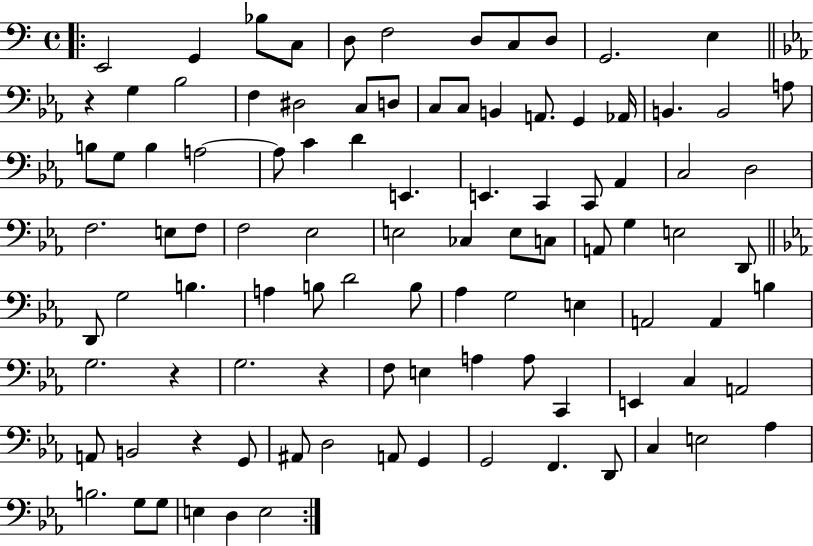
E2/h G2/q Bb3/e C3/e D3/e F3/h D3/e C3/e D3/e G2/h. E3/q R/q G3/q Bb3/h F3/q D#3/h C3/e D3/e C3/e C3/e B2/q A2/e. G2/q Ab2/s B2/q. B2/h A3/e B3/e G3/e B3/q A3/h A3/e C4/q D4/q E2/q. E2/q. C2/q C2/e Ab2/q C3/h D3/h F3/h. E3/e F3/e F3/h Eb3/h E3/h Cb3/q E3/e C3/e A2/e G3/q E3/h D2/e D2/e G3/h B3/q. A3/q B3/e D4/h B3/e Ab3/q G3/h E3/q A2/h A2/q B3/q G3/h. R/q G3/h. R/q F3/e E3/q A3/q A3/e C2/q E2/q C3/q A2/h A2/e B2/h R/q G2/e A#2/e D3/h A2/e G2/q G2/h F2/q. D2/e C3/q E3/h Ab3/q B3/h. G3/e G3/e E3/q D3/q E3/h